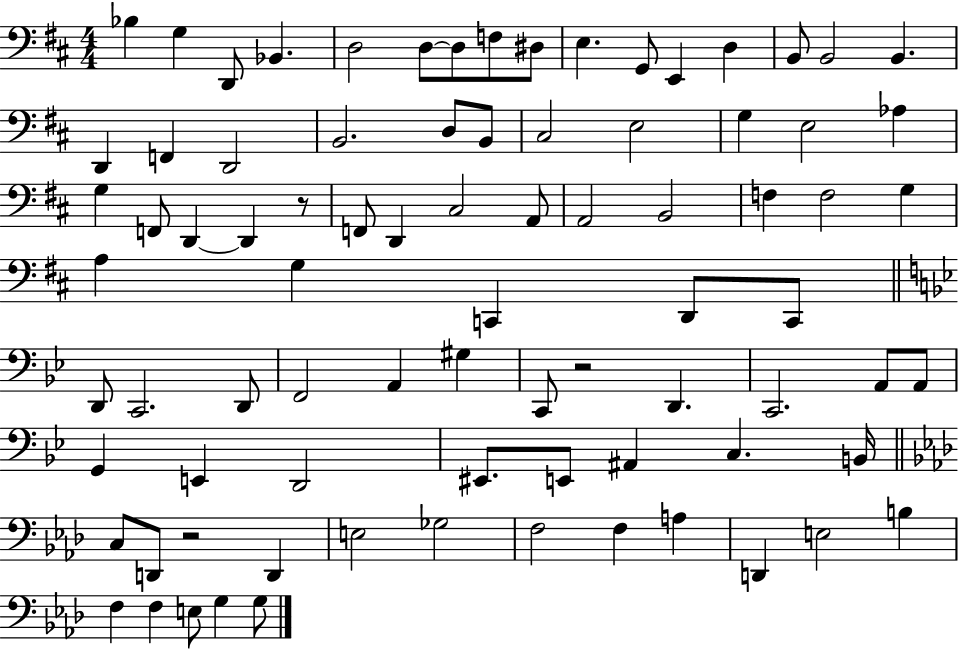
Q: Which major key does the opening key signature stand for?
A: D major